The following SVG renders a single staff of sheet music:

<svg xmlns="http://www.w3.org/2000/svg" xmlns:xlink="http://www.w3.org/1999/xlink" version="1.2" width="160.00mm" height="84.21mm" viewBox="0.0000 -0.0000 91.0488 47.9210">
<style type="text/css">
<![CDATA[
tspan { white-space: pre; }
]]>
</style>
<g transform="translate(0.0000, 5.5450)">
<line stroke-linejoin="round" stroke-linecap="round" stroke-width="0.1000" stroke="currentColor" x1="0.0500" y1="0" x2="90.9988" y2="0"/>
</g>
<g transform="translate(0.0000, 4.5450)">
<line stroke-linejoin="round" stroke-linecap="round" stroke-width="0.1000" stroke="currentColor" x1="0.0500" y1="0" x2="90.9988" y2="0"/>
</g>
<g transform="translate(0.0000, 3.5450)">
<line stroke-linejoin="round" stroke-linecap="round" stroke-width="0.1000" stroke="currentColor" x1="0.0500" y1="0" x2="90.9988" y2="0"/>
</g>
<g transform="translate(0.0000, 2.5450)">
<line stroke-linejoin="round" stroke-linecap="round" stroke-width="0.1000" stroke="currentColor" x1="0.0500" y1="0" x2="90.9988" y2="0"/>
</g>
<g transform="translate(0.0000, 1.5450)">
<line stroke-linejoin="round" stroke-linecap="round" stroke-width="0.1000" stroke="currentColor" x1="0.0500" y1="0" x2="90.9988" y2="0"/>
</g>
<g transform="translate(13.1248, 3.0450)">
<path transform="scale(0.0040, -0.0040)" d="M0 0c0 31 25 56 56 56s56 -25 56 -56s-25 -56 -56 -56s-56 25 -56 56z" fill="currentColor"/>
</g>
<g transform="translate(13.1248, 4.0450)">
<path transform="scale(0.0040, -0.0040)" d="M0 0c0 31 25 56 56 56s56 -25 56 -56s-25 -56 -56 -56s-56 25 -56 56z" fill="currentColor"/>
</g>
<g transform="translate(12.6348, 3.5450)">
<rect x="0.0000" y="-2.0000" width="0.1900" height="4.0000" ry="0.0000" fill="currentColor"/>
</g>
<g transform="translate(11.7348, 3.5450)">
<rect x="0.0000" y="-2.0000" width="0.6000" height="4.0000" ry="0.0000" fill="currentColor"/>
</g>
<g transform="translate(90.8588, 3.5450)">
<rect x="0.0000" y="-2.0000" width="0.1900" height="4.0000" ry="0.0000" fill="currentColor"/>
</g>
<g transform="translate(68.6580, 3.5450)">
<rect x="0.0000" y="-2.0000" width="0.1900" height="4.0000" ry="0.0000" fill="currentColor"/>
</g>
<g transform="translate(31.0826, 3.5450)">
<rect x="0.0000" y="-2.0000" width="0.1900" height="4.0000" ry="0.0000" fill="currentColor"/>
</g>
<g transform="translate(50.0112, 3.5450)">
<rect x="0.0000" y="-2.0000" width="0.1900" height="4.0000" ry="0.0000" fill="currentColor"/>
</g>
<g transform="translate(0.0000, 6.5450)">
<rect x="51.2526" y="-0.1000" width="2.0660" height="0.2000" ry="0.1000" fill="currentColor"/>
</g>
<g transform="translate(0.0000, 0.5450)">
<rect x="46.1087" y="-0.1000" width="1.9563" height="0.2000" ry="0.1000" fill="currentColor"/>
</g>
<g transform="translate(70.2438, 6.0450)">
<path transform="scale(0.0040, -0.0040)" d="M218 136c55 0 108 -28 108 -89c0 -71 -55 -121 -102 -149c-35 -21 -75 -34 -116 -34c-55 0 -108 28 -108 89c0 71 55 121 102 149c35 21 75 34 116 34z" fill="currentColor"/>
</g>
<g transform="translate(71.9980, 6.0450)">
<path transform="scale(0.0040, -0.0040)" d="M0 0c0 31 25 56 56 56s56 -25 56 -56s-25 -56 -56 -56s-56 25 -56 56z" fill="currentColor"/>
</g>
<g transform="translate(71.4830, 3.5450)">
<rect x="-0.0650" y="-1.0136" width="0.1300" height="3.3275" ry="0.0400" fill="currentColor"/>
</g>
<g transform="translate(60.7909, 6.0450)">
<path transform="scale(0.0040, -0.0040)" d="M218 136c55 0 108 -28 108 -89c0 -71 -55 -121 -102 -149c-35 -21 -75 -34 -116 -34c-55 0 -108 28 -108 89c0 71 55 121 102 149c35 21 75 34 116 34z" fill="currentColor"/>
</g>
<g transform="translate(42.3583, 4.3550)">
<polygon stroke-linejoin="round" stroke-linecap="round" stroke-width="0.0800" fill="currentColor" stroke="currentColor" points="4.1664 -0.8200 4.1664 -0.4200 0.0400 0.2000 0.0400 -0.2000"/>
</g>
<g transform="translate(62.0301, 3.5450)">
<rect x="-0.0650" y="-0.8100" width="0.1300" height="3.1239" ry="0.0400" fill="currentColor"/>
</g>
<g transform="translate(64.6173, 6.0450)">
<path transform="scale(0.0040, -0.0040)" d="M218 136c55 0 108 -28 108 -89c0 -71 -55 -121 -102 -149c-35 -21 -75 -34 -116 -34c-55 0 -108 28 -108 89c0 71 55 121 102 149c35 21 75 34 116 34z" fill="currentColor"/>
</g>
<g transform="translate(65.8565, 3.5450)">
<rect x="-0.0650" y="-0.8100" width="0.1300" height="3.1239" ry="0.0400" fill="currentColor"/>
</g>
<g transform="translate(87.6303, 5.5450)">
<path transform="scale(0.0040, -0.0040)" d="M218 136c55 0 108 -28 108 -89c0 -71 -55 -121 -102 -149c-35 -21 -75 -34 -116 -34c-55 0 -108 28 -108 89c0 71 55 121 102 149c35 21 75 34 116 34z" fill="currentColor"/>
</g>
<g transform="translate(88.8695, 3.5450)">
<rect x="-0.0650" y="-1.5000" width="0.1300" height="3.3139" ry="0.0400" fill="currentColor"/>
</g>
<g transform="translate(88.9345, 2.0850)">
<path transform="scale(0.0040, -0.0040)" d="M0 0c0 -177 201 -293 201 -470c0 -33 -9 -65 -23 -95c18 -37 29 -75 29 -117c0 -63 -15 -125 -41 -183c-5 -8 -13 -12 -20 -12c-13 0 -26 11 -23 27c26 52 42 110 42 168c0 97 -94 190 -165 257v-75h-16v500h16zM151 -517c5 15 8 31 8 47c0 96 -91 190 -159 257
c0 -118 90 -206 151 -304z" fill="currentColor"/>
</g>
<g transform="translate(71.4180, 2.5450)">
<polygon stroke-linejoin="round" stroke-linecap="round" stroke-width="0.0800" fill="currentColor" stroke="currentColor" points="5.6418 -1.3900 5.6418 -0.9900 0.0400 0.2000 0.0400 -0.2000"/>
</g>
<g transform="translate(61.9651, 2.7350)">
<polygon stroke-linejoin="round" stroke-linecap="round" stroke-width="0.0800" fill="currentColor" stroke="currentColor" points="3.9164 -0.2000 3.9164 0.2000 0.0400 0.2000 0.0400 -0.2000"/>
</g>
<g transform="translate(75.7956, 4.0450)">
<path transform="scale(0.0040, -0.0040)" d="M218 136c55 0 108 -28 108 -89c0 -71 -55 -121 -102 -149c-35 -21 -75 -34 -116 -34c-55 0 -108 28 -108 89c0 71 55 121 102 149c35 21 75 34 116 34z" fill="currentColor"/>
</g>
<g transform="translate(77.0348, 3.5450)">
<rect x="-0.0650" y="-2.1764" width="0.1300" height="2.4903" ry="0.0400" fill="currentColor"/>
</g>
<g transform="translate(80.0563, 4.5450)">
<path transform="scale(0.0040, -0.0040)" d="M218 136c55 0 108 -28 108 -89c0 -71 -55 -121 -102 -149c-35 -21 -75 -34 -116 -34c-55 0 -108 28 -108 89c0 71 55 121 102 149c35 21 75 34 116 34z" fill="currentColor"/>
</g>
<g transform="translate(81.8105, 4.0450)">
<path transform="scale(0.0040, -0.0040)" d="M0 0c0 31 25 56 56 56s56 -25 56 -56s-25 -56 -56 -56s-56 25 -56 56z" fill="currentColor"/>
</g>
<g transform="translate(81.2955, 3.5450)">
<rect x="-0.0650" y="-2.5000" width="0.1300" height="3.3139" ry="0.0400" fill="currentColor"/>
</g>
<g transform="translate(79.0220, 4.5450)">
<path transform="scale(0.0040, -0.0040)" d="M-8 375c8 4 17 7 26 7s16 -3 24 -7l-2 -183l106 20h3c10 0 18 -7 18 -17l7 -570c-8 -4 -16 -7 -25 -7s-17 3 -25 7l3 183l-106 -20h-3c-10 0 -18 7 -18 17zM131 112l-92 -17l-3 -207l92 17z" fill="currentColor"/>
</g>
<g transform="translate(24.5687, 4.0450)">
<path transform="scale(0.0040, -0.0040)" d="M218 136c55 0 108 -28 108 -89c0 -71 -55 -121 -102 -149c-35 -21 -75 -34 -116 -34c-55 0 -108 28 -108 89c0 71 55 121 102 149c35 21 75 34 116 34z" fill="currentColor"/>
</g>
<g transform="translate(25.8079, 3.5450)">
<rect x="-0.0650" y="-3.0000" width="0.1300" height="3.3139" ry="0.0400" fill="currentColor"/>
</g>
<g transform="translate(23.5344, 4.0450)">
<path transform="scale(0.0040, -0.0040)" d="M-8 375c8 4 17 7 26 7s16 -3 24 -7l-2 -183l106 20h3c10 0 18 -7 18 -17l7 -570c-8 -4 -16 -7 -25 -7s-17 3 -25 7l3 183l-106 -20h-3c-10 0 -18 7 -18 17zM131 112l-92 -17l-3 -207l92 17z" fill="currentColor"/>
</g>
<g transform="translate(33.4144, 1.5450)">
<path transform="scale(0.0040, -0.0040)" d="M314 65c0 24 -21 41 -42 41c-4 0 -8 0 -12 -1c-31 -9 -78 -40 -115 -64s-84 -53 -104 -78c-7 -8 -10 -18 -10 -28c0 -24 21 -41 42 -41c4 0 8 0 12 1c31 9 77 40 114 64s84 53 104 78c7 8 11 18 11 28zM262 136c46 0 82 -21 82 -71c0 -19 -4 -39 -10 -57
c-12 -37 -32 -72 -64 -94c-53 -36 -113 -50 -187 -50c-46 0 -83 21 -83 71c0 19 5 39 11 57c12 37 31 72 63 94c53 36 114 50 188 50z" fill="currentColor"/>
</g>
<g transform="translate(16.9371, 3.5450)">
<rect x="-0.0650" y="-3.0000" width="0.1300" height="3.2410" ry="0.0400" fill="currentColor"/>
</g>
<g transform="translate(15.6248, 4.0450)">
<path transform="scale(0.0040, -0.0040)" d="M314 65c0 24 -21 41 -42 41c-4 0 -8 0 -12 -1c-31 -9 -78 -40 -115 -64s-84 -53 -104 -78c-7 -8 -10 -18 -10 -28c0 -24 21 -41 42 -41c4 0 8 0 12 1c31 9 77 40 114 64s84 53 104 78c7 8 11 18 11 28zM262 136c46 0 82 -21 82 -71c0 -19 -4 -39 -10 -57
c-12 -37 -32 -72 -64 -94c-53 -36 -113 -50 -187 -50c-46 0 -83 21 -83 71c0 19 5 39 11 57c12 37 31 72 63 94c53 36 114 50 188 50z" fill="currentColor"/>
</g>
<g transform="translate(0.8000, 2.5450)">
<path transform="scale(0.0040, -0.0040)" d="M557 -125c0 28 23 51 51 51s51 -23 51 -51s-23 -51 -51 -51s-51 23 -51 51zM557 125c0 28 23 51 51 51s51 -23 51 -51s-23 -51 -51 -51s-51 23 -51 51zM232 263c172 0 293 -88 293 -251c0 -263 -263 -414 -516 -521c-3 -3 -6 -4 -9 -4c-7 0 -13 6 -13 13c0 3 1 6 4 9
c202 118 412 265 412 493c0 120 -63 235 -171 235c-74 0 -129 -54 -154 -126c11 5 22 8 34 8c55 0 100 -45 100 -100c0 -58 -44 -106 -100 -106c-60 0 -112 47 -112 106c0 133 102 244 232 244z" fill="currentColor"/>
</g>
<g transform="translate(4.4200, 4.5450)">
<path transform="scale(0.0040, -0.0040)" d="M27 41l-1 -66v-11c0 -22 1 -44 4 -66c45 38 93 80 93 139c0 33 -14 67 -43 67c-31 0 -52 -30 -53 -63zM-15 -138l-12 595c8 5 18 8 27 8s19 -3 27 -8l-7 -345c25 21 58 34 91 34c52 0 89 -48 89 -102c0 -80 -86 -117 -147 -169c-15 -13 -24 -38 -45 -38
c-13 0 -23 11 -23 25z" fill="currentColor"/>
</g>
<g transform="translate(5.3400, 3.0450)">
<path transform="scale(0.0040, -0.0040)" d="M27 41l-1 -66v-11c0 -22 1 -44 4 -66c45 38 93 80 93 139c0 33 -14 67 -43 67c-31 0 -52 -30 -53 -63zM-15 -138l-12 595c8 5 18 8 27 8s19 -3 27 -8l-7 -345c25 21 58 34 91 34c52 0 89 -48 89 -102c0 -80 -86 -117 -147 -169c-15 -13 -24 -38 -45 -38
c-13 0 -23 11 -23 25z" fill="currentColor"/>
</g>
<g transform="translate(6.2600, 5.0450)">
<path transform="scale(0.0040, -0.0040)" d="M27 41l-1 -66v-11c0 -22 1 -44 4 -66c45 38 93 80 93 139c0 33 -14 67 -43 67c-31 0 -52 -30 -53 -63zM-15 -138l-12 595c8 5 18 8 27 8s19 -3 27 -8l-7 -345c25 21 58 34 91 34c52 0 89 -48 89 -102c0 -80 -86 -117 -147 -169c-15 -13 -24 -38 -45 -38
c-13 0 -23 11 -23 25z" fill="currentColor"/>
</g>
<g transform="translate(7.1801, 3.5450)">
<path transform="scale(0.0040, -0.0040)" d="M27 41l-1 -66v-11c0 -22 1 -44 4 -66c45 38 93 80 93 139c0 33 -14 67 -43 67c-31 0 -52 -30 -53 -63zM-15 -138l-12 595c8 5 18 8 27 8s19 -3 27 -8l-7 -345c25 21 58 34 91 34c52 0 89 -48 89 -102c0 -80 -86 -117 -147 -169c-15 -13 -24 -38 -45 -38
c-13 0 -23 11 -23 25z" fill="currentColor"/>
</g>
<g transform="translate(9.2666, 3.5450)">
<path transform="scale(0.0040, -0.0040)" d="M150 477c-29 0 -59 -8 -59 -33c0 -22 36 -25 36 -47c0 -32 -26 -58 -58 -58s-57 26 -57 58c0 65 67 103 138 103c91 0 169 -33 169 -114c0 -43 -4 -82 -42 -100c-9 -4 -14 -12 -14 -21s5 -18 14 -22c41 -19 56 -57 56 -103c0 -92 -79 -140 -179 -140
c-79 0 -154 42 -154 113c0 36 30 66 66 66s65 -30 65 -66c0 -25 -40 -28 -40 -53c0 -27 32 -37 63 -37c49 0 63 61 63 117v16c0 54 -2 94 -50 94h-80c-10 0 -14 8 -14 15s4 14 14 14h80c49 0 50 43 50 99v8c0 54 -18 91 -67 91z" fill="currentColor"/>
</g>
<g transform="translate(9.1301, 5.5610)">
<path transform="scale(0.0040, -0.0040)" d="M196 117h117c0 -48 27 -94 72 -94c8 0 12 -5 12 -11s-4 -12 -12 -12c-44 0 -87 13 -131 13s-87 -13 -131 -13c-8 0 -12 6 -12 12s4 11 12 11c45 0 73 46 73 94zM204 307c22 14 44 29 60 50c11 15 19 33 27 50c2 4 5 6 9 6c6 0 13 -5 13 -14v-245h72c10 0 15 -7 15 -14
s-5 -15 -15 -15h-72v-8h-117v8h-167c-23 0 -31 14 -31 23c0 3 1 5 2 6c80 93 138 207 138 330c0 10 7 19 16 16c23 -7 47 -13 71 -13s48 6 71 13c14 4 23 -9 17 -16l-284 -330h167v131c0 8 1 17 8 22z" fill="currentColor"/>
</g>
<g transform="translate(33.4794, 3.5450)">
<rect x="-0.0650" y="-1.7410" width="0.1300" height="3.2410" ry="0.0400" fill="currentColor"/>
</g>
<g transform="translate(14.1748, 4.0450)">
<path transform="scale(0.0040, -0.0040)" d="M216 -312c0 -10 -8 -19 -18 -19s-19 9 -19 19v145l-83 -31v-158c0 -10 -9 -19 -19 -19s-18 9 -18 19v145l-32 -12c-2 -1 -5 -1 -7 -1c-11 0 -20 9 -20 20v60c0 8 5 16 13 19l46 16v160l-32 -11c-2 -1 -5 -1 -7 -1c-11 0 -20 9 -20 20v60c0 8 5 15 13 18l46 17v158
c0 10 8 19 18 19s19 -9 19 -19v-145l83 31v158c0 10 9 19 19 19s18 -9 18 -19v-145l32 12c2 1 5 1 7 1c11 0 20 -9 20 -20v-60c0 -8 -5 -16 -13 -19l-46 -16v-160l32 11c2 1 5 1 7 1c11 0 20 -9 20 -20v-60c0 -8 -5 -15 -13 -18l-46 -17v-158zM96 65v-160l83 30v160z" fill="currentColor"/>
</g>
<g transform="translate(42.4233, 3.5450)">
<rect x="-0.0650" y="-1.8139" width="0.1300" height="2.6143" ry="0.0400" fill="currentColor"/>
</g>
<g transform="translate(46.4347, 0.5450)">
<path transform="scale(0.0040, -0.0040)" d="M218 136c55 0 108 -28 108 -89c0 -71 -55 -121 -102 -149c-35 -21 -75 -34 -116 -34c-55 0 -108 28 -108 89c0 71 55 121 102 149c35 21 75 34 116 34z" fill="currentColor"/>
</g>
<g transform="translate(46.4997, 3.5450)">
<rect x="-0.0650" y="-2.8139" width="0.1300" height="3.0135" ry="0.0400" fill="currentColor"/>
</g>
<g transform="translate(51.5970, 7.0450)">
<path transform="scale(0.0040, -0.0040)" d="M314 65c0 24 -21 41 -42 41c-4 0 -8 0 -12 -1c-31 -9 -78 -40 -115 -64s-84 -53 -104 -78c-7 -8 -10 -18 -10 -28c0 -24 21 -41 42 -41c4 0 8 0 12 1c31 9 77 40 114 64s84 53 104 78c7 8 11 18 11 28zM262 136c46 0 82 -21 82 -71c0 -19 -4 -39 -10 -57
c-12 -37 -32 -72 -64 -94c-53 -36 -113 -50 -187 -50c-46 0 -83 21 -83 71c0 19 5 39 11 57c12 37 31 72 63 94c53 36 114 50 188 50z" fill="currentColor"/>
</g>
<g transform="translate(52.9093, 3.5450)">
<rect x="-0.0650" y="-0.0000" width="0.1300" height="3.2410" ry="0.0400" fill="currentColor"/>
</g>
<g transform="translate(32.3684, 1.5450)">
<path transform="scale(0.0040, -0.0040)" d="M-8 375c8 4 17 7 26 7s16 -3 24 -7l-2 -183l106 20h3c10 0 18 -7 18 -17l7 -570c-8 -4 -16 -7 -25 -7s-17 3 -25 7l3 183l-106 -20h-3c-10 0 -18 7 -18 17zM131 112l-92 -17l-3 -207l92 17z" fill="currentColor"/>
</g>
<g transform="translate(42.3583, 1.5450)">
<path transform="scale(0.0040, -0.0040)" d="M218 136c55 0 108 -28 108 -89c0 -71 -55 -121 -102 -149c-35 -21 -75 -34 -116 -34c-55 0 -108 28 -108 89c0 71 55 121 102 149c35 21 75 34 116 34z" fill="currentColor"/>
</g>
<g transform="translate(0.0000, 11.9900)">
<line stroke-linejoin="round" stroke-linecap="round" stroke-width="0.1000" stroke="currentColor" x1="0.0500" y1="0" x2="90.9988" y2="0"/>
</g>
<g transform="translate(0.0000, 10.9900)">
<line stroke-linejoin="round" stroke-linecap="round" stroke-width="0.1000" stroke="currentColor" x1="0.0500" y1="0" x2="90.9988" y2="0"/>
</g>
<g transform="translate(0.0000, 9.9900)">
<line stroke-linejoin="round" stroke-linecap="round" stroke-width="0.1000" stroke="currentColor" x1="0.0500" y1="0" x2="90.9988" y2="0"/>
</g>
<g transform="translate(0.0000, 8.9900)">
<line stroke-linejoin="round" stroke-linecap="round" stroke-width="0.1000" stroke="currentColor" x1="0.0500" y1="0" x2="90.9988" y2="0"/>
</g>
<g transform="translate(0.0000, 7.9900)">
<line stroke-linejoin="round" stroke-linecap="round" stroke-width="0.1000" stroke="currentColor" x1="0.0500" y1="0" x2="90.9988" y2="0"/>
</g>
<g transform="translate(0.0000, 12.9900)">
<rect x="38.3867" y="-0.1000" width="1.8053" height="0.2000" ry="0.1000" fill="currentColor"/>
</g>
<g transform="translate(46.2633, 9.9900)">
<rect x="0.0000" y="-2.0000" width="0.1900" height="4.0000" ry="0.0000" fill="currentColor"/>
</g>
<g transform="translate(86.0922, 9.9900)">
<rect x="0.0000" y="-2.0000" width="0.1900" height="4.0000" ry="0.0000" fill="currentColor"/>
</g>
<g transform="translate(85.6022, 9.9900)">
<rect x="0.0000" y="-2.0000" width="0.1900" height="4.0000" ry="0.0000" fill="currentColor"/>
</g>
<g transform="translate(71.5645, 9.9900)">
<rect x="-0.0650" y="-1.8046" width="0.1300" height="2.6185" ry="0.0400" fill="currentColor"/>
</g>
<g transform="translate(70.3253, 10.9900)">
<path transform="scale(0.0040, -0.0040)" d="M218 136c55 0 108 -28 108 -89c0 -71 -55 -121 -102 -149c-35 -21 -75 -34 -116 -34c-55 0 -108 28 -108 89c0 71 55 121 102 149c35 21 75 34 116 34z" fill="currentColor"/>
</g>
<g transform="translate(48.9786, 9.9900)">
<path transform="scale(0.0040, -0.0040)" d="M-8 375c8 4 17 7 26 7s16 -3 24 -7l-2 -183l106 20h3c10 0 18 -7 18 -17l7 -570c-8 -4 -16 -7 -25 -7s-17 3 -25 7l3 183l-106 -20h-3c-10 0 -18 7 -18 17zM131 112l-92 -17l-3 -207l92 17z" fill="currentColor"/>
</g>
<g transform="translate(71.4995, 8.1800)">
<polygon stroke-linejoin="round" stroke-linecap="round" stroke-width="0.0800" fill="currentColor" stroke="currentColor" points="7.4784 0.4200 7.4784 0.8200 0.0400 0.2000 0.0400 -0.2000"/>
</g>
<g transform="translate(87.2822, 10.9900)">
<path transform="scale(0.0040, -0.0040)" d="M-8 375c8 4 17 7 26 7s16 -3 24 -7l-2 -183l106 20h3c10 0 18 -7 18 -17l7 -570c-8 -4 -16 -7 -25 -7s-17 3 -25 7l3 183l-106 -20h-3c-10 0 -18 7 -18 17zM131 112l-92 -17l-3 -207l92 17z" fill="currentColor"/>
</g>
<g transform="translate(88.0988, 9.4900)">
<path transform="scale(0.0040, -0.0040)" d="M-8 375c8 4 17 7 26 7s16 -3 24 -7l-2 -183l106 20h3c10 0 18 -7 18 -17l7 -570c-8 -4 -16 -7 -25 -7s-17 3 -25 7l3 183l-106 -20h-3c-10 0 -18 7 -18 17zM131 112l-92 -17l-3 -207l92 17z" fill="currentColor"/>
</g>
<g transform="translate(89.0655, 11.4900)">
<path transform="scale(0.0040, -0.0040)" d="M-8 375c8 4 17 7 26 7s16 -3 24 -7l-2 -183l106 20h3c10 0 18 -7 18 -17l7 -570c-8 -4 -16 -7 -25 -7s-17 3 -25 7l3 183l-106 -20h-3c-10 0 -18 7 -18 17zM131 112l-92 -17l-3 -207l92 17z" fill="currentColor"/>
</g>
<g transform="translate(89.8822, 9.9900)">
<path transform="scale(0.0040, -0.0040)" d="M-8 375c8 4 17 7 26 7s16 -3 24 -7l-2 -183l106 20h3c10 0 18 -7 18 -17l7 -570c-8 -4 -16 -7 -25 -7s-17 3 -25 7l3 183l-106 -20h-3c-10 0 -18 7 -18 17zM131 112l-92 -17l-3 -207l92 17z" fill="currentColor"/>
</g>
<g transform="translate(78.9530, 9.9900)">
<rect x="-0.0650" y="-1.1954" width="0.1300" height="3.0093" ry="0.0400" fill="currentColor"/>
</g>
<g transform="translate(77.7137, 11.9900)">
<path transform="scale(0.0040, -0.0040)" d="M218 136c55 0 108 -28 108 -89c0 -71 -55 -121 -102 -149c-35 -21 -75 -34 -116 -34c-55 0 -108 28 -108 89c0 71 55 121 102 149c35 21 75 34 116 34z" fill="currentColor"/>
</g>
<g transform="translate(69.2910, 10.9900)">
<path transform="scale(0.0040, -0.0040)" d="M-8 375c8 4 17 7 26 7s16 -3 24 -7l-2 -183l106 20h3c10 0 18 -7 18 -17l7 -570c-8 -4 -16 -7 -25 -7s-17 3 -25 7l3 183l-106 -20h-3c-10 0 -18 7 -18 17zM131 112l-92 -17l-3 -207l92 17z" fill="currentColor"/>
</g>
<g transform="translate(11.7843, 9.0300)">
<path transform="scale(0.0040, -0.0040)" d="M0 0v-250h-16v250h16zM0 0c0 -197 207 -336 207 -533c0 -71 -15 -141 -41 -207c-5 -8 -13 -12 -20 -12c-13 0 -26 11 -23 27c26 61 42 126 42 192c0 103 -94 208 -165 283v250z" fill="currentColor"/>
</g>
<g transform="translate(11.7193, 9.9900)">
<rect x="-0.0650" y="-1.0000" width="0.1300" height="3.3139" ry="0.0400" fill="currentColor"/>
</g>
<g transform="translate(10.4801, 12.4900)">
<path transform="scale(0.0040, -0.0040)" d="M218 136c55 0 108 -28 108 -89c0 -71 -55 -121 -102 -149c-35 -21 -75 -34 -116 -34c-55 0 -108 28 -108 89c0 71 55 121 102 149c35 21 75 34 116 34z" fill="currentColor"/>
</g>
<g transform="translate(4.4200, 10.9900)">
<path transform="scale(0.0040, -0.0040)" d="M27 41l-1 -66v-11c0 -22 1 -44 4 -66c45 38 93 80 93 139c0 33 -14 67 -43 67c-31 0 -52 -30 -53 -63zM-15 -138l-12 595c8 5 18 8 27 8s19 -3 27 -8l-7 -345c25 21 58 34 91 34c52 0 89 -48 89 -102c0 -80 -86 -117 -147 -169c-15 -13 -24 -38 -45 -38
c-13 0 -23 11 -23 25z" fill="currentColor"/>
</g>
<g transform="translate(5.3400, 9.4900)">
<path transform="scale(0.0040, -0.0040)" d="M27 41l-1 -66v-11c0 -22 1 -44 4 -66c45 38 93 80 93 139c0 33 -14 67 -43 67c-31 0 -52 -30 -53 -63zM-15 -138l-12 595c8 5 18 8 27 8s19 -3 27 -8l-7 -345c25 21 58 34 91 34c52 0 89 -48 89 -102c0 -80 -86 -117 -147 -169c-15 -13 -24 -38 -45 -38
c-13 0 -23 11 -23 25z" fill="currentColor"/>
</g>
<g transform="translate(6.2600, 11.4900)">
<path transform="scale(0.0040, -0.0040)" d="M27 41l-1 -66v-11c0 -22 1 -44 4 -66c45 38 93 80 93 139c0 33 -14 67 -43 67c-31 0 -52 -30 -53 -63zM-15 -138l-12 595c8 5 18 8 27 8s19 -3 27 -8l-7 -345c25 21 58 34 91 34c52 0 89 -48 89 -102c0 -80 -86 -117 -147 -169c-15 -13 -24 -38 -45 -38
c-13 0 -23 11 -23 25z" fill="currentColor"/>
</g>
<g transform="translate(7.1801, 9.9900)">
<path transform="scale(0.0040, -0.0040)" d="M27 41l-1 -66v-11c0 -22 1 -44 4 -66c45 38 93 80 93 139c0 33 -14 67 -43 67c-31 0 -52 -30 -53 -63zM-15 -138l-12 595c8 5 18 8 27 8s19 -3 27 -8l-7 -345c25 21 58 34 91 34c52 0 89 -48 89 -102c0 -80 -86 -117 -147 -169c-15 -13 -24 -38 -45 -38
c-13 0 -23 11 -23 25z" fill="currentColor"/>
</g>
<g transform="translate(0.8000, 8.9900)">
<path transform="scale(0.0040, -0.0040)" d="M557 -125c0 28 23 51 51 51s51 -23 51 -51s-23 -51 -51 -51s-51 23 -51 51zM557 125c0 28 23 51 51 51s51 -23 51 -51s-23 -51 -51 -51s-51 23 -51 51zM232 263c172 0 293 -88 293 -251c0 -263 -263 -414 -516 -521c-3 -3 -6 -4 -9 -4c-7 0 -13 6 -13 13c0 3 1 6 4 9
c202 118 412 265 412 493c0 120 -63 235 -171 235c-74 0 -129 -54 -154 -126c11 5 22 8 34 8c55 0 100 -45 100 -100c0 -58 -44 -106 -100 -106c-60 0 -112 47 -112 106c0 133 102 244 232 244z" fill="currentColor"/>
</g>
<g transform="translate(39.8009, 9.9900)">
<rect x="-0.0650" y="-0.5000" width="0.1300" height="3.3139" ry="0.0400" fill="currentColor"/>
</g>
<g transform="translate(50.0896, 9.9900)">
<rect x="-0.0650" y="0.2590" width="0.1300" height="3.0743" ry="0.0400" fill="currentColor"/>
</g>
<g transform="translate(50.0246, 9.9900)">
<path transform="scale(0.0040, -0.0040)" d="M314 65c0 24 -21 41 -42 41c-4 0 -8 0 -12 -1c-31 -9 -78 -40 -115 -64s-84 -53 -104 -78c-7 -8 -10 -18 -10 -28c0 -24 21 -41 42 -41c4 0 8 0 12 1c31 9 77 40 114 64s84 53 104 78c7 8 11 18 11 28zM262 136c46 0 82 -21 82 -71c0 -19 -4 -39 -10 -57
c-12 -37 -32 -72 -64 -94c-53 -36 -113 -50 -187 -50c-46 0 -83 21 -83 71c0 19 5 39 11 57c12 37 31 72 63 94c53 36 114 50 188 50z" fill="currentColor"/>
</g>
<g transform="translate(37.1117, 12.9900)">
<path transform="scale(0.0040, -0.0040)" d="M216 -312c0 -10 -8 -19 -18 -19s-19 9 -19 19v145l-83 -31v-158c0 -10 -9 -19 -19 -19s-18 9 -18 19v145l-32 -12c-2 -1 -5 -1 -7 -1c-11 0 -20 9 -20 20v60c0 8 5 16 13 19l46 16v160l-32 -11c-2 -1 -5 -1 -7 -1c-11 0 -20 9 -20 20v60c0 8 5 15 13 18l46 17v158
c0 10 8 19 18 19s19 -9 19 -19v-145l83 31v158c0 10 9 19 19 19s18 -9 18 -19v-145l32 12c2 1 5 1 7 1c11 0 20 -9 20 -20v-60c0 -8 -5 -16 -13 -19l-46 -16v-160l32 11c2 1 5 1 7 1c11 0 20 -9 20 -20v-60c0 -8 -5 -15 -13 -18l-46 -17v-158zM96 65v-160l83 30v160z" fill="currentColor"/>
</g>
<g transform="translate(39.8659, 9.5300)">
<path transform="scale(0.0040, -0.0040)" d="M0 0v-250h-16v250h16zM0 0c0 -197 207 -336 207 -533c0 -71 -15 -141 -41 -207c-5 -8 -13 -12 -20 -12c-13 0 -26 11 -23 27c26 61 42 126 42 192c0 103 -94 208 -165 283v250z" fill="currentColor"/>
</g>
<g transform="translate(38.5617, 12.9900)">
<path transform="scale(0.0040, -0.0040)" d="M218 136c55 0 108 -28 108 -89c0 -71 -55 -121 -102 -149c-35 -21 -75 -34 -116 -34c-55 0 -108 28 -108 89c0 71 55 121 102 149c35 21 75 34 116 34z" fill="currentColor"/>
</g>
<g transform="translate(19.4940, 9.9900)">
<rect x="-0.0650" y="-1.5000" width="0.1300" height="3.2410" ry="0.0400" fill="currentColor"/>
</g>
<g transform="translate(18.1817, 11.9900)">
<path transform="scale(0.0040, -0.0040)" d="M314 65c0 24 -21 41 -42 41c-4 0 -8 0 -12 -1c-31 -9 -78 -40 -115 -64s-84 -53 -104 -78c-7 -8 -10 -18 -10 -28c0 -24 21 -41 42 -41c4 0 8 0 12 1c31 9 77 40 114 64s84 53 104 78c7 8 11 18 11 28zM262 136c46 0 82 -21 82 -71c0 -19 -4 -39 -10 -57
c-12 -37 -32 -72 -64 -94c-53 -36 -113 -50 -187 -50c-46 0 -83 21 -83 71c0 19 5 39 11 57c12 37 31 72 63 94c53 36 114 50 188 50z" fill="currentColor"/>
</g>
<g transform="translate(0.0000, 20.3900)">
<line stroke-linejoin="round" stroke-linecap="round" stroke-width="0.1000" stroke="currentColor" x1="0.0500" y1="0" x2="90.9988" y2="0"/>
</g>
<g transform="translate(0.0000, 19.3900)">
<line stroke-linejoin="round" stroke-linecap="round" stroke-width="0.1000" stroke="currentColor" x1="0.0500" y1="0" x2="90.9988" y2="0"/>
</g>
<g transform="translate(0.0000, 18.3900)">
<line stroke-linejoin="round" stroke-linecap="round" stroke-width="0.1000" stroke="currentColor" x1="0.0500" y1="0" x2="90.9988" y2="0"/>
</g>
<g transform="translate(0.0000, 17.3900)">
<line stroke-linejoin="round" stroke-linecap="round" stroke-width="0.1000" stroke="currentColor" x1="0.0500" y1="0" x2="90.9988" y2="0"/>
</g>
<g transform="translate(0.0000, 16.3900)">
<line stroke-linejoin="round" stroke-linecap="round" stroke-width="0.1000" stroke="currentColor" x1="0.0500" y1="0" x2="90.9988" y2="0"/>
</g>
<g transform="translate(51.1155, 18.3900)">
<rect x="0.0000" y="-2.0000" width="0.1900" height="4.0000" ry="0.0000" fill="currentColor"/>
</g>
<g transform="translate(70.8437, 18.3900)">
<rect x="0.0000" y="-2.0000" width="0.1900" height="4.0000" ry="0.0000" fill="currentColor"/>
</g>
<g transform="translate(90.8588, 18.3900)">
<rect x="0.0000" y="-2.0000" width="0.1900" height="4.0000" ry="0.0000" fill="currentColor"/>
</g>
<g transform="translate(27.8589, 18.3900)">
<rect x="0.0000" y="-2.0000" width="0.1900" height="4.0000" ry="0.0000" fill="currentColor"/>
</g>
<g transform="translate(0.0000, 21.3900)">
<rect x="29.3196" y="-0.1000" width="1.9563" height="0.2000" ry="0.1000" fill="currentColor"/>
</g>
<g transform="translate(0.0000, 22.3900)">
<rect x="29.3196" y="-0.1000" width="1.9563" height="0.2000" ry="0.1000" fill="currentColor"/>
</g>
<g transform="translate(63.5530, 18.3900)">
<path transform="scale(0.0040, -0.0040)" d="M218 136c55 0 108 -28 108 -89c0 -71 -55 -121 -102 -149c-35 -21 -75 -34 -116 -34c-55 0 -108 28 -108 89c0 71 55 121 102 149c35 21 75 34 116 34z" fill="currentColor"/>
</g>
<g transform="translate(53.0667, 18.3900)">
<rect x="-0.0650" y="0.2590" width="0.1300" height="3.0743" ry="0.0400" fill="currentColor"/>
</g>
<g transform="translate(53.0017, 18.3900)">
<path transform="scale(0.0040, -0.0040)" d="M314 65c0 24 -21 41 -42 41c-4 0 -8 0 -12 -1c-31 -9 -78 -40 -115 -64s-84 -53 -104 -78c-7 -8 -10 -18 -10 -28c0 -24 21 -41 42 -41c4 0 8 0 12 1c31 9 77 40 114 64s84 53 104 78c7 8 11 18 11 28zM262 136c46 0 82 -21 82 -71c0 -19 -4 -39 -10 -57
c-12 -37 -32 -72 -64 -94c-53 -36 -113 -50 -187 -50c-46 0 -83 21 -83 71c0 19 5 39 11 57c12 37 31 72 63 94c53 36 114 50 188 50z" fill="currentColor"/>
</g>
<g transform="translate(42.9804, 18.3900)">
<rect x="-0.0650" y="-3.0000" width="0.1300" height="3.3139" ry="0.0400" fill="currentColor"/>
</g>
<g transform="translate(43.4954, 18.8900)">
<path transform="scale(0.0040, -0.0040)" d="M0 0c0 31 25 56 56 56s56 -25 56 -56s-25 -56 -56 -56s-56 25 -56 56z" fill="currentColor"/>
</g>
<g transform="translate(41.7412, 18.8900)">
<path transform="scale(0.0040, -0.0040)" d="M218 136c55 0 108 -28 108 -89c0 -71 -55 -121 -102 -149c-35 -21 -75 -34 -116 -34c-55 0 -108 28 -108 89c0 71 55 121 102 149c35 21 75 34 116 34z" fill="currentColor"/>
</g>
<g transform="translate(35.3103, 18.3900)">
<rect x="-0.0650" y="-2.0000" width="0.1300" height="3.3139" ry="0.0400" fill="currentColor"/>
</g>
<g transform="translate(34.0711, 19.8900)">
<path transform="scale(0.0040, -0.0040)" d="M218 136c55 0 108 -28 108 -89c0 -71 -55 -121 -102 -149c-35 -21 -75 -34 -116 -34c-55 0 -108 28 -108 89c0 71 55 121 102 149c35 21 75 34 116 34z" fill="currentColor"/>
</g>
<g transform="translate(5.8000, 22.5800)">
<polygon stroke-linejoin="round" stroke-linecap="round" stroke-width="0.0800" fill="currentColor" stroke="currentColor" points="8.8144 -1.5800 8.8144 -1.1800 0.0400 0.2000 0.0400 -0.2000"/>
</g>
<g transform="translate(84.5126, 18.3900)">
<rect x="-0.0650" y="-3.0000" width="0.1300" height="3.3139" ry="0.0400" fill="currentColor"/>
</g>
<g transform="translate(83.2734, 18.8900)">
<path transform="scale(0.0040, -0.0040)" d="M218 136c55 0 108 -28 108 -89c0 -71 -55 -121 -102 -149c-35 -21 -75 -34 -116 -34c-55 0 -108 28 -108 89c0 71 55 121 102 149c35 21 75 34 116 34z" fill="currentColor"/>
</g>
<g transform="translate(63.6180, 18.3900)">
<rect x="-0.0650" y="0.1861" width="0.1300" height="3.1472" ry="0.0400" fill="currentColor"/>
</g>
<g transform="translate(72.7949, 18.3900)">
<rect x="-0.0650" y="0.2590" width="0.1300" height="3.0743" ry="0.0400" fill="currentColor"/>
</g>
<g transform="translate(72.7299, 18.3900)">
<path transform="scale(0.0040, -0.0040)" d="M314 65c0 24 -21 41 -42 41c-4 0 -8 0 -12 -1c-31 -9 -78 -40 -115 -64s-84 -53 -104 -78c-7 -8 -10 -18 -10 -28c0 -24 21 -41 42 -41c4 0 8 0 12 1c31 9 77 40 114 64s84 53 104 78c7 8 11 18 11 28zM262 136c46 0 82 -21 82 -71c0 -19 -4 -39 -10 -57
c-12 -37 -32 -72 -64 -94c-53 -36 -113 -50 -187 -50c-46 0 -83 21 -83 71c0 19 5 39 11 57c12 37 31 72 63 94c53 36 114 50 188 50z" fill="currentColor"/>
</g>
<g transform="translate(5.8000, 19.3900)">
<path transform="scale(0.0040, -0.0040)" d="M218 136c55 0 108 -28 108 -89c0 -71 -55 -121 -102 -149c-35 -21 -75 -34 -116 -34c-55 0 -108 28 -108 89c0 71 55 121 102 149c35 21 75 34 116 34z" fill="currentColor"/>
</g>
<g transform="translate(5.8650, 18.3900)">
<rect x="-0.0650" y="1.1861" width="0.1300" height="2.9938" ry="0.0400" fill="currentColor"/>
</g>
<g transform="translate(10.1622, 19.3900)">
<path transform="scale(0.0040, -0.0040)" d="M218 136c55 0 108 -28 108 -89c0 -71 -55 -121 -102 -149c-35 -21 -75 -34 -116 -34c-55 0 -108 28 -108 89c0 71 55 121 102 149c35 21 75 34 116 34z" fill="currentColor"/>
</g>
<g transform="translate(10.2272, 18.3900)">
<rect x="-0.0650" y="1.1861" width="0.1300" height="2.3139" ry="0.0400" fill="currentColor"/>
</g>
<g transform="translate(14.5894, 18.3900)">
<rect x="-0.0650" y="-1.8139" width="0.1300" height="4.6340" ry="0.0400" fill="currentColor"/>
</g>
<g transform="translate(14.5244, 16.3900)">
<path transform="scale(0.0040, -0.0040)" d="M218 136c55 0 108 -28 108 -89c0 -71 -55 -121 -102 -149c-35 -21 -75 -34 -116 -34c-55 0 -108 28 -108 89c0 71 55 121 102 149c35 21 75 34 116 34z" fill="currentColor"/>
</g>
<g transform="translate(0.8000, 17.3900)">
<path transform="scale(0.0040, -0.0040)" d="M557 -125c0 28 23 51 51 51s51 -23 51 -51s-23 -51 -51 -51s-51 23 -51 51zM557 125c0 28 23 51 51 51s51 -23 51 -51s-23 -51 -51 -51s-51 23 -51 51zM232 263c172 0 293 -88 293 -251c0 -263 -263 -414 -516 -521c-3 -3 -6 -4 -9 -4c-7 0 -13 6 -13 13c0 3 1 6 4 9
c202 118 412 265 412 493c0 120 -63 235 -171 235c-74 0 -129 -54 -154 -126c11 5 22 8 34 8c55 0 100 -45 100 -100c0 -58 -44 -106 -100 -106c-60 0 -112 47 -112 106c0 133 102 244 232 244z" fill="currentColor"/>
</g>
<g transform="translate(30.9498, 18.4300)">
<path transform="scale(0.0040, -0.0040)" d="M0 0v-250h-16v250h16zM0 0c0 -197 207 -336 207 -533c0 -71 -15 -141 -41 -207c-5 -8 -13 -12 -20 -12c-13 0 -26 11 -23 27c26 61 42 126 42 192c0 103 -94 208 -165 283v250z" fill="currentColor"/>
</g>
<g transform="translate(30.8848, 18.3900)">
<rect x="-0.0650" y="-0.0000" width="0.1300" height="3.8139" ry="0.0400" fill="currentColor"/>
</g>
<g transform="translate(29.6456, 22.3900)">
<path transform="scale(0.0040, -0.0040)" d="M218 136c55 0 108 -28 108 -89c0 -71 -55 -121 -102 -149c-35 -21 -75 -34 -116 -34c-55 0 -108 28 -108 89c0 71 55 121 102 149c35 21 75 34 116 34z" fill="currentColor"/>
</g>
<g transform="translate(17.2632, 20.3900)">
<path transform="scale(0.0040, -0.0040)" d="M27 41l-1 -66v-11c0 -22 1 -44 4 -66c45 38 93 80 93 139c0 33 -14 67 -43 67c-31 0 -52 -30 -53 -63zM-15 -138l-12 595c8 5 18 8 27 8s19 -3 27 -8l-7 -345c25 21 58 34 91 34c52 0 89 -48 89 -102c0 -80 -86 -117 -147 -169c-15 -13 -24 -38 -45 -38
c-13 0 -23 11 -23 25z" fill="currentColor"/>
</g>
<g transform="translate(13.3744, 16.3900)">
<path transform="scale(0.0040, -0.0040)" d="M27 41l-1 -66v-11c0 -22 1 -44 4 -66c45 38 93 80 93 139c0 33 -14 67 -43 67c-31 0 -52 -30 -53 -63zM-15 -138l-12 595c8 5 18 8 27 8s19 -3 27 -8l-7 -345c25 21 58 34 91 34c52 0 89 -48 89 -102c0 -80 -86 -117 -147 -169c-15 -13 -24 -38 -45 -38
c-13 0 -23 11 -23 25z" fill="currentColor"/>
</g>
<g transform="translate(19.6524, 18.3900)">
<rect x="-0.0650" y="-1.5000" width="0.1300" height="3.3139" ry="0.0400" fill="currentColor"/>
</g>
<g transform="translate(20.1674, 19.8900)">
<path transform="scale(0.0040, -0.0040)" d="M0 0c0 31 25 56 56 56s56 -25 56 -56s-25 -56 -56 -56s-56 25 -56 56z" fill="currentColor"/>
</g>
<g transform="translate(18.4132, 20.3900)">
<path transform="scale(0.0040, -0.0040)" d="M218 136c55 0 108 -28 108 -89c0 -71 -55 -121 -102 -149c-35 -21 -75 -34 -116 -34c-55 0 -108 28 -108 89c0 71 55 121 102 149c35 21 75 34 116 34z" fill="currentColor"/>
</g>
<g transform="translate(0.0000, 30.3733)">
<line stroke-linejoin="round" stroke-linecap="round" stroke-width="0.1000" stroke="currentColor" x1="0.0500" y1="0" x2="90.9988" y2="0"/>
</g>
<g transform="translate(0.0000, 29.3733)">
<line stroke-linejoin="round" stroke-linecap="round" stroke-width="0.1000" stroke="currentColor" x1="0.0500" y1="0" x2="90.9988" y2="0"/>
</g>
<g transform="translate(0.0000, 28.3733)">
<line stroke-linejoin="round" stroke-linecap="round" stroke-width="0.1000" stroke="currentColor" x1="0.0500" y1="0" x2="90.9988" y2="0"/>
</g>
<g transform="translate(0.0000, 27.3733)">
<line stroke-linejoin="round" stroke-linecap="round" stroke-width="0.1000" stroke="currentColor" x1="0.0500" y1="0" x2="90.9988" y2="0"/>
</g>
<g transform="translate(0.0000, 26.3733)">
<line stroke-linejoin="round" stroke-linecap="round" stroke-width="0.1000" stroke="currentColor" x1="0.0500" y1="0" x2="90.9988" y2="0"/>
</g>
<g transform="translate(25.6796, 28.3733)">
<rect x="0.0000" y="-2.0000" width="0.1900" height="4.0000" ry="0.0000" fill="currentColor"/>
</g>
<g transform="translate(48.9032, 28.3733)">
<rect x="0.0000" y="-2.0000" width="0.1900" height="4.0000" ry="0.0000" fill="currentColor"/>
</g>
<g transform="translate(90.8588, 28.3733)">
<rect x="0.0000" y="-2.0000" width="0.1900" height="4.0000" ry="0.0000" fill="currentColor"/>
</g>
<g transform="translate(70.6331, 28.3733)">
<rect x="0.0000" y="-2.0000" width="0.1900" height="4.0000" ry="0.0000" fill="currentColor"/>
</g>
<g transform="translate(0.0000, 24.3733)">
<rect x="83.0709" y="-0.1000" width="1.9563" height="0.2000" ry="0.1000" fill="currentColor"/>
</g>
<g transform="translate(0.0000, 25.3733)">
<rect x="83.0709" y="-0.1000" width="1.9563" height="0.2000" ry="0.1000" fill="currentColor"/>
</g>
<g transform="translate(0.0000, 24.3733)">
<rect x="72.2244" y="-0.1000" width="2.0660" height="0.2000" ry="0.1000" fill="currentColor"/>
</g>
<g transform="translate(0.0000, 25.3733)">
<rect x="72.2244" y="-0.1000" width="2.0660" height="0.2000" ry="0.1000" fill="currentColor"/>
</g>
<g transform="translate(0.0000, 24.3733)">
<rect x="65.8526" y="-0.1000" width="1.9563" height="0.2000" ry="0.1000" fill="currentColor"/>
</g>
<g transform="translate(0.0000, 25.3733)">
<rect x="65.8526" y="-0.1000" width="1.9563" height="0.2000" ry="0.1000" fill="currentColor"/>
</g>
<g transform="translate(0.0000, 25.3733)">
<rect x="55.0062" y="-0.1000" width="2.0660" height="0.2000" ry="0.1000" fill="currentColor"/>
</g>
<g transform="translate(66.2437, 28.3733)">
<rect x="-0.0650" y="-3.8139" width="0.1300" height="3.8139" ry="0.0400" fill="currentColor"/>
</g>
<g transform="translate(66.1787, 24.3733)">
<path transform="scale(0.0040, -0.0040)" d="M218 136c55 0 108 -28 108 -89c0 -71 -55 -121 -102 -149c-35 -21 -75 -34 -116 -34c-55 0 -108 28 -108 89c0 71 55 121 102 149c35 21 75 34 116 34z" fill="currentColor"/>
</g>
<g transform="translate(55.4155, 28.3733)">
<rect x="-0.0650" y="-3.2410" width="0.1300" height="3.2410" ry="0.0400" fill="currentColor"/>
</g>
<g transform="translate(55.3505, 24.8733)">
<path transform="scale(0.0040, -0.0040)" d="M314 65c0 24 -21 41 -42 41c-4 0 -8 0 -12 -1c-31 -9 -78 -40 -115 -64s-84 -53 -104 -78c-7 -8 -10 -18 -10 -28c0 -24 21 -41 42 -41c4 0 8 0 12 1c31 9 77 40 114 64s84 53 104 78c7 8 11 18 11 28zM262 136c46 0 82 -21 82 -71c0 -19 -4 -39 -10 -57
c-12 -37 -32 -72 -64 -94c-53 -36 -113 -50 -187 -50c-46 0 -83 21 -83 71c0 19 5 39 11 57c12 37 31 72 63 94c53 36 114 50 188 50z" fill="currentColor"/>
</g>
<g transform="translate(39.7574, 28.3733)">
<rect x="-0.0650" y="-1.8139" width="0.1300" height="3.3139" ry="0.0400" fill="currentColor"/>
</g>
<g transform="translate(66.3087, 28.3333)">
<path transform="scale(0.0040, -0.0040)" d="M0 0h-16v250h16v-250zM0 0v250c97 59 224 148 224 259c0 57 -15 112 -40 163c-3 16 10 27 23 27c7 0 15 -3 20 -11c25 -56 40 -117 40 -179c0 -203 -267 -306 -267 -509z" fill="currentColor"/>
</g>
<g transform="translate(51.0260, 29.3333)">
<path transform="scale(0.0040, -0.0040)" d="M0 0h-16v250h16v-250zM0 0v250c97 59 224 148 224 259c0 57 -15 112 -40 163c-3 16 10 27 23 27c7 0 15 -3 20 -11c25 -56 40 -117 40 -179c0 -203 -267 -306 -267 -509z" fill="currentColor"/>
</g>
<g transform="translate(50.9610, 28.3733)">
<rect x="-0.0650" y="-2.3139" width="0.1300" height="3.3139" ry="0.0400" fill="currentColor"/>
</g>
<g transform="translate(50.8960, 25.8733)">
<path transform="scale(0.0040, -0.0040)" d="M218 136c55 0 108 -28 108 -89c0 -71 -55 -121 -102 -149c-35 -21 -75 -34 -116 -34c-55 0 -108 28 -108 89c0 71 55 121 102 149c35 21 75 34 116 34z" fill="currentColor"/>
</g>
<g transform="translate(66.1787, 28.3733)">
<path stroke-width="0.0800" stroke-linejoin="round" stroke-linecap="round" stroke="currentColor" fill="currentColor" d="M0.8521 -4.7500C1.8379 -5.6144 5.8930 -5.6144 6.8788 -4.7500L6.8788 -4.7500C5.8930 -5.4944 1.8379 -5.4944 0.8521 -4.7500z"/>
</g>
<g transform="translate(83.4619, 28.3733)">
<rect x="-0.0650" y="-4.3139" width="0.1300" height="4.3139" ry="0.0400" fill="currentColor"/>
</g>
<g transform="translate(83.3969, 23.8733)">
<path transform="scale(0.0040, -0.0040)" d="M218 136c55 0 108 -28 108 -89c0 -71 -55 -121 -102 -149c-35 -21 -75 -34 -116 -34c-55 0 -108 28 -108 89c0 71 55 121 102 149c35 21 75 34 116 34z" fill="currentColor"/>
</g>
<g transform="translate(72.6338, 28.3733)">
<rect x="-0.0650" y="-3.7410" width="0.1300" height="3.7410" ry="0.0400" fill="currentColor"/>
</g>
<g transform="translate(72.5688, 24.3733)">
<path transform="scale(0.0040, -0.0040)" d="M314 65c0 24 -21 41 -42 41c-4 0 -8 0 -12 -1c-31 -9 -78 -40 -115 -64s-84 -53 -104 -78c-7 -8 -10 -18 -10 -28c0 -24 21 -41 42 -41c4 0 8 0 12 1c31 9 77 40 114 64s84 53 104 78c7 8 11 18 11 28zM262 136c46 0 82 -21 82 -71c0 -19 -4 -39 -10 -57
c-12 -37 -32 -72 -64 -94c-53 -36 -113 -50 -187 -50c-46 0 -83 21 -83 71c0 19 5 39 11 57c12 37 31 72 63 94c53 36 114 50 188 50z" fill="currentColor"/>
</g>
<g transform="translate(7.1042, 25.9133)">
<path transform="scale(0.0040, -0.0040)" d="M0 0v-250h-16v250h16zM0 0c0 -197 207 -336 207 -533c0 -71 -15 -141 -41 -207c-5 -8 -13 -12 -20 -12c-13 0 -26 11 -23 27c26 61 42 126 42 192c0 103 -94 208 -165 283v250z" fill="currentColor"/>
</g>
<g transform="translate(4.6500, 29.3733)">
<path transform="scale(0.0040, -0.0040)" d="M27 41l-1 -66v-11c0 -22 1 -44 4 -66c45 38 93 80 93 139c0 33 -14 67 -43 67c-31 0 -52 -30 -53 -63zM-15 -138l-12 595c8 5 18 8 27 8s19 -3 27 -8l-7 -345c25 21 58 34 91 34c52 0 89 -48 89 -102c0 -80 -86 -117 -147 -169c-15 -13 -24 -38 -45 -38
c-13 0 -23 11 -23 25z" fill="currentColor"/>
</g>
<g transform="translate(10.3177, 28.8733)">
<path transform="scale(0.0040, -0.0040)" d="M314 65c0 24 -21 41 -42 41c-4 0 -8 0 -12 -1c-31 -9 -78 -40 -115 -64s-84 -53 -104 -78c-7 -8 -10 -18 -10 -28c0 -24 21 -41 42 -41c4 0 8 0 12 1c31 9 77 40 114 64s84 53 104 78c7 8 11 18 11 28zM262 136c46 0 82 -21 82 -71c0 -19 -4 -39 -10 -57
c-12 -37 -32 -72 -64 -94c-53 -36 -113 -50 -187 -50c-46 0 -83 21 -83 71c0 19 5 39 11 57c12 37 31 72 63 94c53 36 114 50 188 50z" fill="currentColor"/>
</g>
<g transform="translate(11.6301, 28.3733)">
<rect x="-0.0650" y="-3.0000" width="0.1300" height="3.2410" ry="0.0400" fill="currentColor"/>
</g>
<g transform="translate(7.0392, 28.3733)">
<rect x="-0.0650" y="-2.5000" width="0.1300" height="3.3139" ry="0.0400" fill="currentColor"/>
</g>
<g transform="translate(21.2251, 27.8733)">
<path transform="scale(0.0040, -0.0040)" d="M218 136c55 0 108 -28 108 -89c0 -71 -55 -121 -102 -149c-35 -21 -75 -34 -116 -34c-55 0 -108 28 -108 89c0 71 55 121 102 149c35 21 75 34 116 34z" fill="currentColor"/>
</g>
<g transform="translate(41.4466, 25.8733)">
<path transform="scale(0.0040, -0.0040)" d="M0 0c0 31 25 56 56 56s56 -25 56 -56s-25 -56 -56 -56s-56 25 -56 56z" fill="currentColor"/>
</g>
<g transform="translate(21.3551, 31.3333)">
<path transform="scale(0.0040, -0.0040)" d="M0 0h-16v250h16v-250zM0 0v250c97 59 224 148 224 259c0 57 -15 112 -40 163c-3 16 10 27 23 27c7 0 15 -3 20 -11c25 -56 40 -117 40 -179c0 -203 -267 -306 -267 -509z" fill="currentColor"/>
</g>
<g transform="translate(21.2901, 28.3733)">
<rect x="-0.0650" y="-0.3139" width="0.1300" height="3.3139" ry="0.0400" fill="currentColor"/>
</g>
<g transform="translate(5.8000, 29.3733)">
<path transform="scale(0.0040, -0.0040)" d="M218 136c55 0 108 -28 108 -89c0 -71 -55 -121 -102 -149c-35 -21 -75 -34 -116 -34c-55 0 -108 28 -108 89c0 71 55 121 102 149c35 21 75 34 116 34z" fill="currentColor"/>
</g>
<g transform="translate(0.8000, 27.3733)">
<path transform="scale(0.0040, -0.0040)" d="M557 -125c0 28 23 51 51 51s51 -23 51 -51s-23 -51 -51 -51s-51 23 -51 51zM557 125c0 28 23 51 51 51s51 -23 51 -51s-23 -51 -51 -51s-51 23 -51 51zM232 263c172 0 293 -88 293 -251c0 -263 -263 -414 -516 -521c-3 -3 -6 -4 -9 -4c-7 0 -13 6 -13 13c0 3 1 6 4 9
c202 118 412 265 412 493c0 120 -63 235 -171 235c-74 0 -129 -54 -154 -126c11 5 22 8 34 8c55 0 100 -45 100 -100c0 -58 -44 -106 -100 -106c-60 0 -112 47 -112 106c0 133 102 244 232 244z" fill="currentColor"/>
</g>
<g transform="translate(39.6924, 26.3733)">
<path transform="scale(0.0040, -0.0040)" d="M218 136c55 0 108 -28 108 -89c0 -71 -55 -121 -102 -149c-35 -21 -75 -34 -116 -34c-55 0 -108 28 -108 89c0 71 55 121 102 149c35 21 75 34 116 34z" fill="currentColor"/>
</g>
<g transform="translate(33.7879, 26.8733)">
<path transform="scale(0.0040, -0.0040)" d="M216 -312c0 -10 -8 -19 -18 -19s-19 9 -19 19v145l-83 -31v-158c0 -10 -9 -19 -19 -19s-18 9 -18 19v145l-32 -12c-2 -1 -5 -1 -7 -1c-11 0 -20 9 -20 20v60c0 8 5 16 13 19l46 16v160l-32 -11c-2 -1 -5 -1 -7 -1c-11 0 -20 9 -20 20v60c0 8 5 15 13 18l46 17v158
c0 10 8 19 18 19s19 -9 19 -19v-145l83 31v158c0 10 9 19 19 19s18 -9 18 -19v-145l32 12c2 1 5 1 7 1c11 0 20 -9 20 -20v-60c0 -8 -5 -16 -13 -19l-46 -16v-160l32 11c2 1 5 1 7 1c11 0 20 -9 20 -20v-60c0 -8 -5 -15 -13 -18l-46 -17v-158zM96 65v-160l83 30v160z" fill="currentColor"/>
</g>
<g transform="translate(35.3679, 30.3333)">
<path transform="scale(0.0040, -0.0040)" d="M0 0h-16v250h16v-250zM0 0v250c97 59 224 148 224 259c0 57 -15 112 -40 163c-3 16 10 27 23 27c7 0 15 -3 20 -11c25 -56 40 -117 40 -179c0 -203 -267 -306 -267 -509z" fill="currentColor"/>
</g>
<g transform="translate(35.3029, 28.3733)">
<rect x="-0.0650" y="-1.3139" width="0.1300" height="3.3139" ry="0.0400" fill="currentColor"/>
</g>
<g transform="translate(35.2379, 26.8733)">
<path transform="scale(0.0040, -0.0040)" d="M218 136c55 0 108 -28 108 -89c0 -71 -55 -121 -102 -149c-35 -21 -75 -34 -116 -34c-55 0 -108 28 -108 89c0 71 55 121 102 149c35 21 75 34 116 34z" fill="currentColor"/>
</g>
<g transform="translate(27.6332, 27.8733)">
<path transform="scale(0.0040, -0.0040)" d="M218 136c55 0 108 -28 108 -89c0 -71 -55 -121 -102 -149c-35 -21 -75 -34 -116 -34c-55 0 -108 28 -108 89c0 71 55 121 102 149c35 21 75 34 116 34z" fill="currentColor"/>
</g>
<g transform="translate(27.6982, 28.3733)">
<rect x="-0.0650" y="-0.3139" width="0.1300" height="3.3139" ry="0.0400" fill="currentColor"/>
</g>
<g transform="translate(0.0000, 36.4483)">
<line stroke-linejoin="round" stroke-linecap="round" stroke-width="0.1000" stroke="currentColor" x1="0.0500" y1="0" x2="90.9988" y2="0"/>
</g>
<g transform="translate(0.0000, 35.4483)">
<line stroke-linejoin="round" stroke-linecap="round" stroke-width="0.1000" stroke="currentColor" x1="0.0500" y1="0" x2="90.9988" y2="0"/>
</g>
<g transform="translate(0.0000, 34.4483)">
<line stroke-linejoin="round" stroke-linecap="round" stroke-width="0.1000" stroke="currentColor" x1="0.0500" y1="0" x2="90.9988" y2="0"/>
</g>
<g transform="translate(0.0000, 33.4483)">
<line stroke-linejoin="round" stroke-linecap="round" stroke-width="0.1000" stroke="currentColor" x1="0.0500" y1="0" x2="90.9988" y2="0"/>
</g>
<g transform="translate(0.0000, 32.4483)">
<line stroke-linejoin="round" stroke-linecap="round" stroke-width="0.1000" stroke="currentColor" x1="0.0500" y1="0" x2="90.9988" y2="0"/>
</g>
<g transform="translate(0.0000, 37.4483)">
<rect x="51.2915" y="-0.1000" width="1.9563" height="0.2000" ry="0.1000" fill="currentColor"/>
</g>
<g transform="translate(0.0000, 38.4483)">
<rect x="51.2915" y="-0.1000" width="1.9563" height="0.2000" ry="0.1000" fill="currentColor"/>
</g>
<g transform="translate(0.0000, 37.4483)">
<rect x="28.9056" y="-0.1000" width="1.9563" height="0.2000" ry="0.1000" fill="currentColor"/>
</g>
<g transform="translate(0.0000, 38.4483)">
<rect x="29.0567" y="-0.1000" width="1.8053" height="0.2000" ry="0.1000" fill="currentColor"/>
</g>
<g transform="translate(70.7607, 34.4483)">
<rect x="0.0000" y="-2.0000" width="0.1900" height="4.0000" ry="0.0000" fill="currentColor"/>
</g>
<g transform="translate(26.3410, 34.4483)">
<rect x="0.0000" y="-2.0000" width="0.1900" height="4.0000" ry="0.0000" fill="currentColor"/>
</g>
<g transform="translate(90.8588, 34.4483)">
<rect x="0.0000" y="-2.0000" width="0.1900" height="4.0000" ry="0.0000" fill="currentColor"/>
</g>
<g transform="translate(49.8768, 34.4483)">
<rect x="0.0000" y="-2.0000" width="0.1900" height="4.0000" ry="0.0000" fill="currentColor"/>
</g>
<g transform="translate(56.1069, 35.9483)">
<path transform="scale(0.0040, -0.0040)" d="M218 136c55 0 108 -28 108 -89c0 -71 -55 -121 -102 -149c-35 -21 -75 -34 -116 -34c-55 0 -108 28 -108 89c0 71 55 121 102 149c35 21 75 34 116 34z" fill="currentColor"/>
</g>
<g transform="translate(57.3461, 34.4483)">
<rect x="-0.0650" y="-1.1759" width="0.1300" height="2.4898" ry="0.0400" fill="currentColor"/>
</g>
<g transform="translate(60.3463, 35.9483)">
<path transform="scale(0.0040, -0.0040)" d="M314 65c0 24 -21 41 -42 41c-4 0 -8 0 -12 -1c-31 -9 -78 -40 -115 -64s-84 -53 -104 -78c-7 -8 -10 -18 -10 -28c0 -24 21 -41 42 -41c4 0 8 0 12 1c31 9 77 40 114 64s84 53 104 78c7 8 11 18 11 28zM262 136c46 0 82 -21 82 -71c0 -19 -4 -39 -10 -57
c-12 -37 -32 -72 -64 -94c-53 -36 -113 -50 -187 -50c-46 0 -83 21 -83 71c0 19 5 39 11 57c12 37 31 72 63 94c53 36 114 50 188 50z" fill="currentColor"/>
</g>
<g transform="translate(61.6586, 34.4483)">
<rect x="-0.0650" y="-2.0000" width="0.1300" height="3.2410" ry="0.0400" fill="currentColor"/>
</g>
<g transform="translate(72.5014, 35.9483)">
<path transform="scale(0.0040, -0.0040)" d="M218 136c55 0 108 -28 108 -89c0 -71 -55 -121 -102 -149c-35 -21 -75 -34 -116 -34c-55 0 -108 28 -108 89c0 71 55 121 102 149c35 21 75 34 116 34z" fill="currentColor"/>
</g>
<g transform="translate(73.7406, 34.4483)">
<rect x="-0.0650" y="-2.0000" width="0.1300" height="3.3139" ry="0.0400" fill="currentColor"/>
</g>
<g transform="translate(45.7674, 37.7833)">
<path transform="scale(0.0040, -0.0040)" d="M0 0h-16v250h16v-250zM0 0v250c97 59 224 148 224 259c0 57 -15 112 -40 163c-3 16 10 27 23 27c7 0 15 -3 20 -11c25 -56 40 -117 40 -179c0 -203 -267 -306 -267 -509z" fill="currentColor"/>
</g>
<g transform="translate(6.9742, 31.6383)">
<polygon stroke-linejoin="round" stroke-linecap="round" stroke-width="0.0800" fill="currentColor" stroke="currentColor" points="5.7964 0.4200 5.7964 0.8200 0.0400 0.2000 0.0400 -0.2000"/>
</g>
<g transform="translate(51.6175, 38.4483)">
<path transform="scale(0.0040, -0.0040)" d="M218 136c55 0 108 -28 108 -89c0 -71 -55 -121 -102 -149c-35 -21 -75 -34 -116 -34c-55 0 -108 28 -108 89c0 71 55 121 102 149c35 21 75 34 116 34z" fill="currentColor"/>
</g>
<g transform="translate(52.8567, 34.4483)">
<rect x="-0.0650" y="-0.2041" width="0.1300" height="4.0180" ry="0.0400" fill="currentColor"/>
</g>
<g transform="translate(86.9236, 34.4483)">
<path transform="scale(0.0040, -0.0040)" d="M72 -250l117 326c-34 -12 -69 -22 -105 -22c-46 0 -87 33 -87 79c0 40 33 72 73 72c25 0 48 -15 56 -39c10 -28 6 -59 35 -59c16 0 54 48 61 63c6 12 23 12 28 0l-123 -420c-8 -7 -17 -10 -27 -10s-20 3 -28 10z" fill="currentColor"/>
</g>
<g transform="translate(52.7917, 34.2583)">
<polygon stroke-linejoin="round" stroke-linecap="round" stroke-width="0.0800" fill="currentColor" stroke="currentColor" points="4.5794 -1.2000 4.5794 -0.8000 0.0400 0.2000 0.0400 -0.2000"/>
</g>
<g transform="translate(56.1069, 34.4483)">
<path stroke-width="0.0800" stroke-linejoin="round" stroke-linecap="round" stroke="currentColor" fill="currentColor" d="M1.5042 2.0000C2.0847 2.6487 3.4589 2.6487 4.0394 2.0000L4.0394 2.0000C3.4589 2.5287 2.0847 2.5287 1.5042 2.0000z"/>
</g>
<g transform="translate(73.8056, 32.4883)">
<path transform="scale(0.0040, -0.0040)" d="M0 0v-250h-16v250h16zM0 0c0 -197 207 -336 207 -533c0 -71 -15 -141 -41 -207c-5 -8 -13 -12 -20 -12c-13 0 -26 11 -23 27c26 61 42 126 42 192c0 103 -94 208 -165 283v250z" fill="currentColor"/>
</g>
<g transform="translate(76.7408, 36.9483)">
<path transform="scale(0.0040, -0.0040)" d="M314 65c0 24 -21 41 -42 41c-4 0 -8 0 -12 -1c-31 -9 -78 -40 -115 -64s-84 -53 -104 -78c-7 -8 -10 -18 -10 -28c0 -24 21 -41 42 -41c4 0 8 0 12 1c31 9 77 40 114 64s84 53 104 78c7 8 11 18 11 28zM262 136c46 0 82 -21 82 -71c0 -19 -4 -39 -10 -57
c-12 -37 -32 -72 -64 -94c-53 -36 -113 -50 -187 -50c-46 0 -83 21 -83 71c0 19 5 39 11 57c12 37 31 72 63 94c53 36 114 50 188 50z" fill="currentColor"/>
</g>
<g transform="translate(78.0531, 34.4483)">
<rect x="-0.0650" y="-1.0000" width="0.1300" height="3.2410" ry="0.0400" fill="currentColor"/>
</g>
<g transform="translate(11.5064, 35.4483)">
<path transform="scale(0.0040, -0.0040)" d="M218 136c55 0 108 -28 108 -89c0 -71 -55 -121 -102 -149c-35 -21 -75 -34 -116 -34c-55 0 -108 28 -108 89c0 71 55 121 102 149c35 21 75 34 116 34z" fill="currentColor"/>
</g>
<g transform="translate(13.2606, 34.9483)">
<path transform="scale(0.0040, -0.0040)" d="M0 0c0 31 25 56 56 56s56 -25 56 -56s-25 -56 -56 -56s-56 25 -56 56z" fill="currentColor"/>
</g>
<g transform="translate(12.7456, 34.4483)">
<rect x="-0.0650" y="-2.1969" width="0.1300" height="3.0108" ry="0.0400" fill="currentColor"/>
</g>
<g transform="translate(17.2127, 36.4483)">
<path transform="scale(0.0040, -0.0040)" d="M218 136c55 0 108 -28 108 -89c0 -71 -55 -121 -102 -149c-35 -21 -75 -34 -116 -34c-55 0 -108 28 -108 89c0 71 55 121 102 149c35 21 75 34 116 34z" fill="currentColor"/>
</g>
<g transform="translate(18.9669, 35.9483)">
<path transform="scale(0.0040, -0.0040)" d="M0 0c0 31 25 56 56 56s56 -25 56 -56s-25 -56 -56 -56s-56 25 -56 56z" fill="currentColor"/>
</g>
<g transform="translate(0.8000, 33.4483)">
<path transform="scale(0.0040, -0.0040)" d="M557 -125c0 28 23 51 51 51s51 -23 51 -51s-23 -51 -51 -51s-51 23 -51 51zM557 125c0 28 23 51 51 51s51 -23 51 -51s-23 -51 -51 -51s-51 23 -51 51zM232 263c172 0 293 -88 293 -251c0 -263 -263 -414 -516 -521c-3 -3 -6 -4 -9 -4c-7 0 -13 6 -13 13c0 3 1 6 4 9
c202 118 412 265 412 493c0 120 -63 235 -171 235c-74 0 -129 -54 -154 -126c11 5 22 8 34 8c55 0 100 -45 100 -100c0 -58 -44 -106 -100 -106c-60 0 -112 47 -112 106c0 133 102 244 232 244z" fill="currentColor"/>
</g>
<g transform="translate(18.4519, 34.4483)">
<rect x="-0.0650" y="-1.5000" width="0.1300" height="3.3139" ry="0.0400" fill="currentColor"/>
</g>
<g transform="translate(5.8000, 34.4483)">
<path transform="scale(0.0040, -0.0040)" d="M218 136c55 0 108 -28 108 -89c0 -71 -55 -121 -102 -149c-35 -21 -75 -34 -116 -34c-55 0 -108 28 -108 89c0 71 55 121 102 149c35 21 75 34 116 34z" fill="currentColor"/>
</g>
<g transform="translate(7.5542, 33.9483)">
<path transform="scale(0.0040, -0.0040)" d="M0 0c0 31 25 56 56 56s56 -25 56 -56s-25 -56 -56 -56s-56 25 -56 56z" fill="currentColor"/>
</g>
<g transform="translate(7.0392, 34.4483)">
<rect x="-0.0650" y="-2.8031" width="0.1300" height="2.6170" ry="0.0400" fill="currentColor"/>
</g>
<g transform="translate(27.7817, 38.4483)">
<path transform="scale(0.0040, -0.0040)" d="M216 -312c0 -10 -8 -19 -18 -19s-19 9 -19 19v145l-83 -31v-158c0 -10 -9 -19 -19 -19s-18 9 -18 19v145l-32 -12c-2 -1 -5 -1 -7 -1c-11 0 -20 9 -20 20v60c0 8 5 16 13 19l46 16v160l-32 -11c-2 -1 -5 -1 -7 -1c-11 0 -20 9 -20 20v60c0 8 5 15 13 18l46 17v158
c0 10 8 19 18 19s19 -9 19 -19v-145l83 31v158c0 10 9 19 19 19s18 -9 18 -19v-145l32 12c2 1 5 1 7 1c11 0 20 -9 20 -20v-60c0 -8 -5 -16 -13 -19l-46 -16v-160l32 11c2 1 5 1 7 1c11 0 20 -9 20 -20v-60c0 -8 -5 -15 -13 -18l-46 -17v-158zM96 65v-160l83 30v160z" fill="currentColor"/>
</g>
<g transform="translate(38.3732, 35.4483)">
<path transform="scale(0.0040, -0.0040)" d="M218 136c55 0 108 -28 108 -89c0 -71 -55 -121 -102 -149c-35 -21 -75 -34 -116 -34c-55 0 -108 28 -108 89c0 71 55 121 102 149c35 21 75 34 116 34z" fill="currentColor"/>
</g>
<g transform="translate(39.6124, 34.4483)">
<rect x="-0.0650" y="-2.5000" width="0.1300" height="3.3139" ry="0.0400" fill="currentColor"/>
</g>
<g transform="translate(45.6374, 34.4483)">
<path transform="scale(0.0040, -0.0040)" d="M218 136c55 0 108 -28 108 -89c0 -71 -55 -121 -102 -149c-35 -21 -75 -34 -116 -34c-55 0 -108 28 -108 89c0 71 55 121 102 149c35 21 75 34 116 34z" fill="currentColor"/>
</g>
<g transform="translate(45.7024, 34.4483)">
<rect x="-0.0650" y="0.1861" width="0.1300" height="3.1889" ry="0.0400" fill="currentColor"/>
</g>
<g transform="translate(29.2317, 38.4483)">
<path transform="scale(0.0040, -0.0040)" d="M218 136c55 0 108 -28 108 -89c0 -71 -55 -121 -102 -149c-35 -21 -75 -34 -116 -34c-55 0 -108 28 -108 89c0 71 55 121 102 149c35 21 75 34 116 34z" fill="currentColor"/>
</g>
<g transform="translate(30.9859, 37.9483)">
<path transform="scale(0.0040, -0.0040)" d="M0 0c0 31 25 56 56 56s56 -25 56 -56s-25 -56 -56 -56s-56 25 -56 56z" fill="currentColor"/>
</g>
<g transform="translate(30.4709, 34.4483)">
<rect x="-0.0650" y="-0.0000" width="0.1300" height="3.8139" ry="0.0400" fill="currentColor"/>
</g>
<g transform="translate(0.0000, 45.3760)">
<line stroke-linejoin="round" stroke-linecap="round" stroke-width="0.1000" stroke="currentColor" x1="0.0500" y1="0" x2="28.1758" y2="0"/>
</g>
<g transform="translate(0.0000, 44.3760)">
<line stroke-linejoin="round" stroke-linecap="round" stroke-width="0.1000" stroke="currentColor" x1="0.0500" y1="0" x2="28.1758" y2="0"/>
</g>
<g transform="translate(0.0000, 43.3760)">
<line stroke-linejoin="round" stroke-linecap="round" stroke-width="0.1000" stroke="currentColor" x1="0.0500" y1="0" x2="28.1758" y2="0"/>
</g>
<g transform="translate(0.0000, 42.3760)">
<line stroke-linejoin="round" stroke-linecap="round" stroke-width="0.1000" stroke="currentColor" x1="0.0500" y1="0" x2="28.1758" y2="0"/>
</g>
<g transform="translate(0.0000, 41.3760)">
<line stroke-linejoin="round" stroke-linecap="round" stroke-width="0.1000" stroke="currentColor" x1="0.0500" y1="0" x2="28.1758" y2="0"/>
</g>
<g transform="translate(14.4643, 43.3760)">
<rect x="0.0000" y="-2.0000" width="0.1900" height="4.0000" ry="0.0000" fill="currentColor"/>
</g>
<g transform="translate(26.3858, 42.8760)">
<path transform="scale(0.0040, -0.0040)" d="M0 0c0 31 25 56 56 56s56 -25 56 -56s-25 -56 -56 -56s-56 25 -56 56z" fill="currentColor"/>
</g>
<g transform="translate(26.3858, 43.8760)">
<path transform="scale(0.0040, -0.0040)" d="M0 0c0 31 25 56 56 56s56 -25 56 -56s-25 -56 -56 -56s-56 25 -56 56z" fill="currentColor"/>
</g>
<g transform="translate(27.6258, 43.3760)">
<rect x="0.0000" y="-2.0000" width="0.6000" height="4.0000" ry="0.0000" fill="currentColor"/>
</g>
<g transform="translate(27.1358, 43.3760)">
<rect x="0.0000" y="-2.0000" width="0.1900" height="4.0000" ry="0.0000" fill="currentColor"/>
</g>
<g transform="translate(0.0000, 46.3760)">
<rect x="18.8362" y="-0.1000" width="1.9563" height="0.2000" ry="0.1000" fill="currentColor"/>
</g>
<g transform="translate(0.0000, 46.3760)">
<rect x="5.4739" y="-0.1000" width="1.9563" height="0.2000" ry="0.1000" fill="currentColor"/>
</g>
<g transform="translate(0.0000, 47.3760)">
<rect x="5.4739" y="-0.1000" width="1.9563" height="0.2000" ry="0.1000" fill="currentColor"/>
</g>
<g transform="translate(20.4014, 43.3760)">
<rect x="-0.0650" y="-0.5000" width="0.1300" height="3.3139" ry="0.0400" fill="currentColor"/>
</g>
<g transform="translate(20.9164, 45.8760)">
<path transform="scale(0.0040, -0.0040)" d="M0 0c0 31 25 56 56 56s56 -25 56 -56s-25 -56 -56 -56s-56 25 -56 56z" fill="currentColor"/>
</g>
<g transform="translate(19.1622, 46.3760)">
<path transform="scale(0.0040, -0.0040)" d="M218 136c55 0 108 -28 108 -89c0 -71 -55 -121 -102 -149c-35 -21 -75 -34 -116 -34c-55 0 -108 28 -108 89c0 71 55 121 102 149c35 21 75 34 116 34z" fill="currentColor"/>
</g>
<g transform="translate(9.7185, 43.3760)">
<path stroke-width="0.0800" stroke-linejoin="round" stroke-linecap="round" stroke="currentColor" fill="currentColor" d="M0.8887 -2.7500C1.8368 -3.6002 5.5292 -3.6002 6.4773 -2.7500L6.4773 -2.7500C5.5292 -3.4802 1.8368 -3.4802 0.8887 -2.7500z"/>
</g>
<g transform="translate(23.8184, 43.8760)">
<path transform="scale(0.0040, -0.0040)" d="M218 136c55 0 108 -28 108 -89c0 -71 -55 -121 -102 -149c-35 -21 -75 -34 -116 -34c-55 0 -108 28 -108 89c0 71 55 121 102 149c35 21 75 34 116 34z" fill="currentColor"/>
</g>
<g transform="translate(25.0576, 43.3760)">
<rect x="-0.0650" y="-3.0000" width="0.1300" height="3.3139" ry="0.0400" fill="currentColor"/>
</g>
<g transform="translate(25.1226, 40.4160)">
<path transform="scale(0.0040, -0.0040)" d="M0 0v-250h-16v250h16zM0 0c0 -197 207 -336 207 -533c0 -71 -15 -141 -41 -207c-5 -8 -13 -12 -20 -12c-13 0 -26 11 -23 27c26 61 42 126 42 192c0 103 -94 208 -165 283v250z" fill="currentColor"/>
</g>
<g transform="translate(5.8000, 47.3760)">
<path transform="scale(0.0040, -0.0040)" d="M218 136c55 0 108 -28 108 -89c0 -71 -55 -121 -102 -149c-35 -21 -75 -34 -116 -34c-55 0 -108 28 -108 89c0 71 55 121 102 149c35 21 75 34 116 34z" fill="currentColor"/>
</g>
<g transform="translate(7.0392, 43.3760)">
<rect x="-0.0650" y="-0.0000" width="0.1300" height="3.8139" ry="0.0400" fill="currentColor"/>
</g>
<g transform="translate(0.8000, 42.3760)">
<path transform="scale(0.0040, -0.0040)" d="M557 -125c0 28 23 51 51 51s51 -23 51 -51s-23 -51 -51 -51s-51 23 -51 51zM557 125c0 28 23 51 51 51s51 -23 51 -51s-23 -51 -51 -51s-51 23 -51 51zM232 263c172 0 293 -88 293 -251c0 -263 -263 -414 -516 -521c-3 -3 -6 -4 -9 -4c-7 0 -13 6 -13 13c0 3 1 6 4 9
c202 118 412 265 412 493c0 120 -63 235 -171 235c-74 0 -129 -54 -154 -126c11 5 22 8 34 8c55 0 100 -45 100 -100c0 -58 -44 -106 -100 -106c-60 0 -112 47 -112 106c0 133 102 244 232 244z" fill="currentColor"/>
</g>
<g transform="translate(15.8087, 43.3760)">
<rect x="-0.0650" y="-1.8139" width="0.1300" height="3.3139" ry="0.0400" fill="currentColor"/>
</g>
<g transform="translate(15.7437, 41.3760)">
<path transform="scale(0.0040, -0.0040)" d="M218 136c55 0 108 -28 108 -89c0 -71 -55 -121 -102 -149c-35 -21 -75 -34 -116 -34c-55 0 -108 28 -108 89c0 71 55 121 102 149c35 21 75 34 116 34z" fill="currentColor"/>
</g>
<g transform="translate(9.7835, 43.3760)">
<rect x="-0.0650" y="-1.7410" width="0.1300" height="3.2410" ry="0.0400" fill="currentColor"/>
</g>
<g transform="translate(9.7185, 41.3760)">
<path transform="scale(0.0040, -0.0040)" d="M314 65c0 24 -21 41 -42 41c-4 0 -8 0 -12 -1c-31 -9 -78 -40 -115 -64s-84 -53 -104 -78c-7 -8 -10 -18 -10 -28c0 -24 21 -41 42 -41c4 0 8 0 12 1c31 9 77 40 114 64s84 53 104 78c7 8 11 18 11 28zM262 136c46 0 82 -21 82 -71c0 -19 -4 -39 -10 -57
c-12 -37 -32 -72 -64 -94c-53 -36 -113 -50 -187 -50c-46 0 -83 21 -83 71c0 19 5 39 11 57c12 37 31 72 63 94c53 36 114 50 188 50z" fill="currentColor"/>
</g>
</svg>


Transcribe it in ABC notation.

X:1
T:
M:3/4
L:1/8
K:Ab clef=bass
|: ^C,4 =C,2 | =A,4 =A, C | D,,4 F,, F,, | F,,3/2 C, =B,,3 G,,/2 |
F,, G,,4 ^E,, | =D,4 =B,, G,, ||
K:Am clef=bass
B,, B,, _A, _G,,3 | C,, A,,2 C,3 | D,4 D,2 | D,4 C,2 |
_B,, C,4 E, | E,2 ^G, A,3 | B, D4 E- | E4 F2 |
D,3/2 B,,3/2 G,,3 | ^C,,3 B,,2 D, | C,, A,,- A,,4 | A,, F,,4 z |
C,,2 A,4- | A,2 E,,3 C, :|